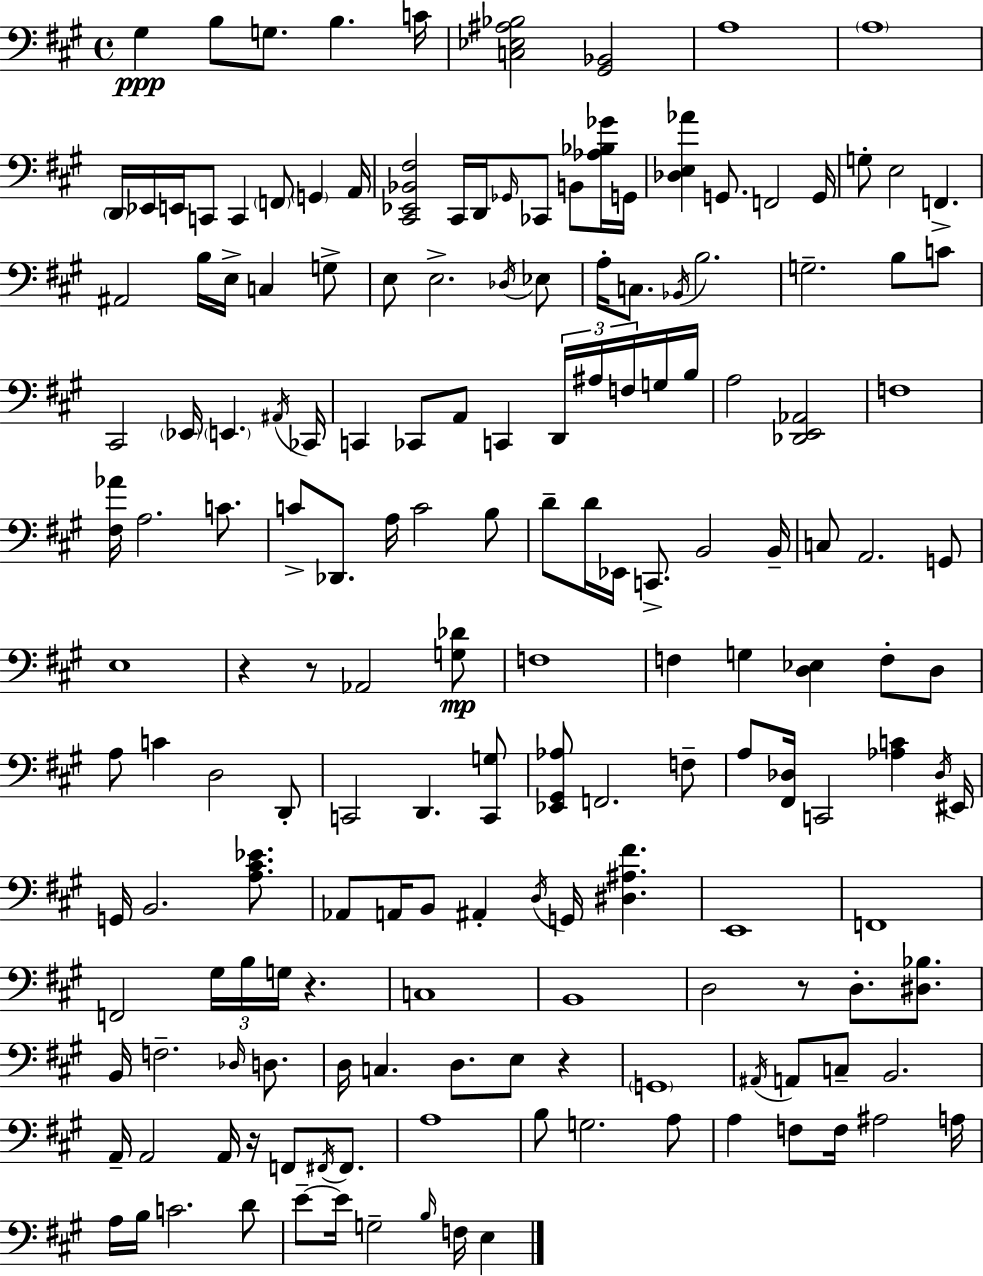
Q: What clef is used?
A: bass